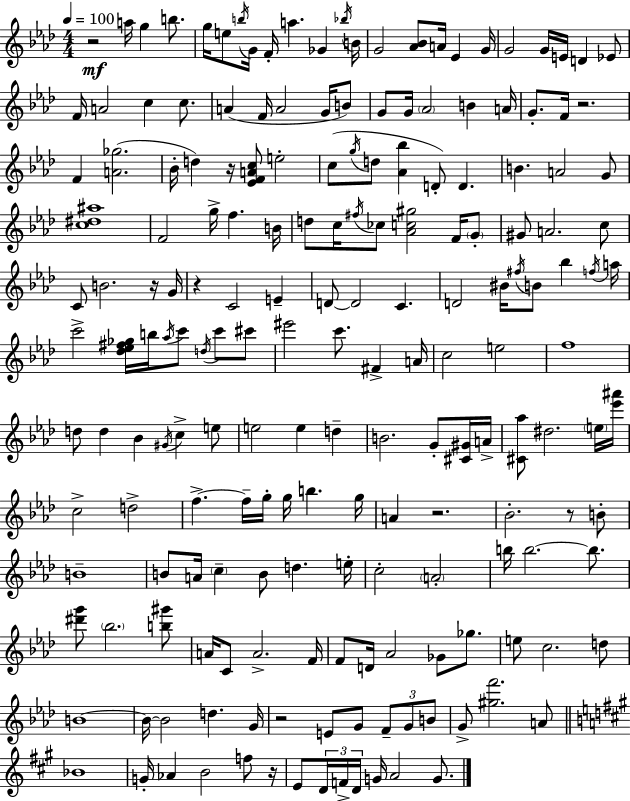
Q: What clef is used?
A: treble